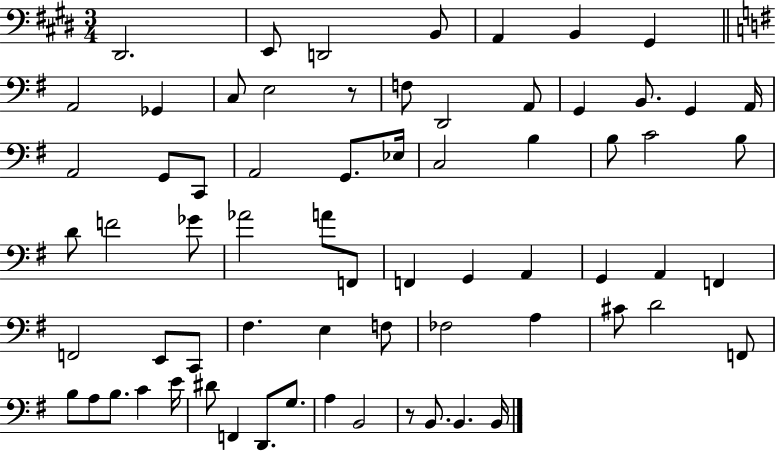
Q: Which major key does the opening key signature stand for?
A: E major